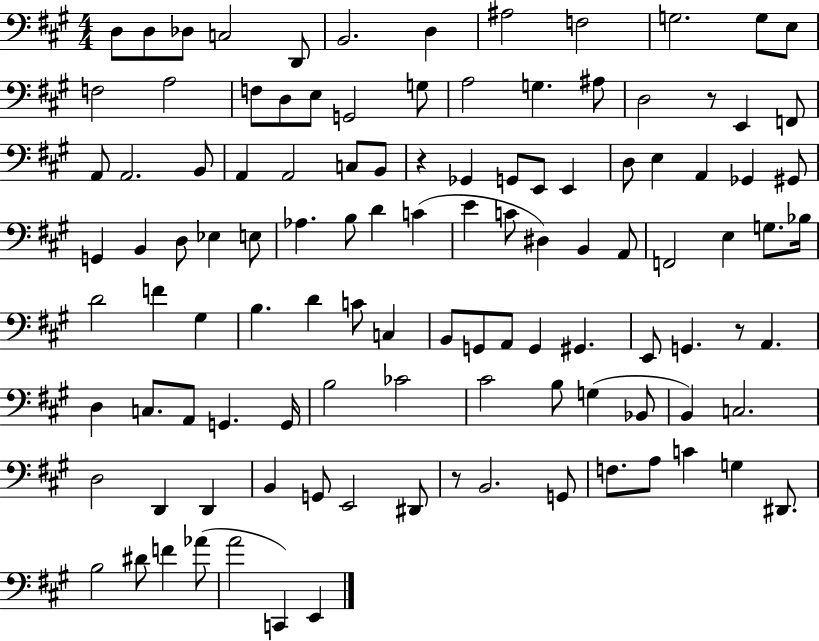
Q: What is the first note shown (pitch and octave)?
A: D3